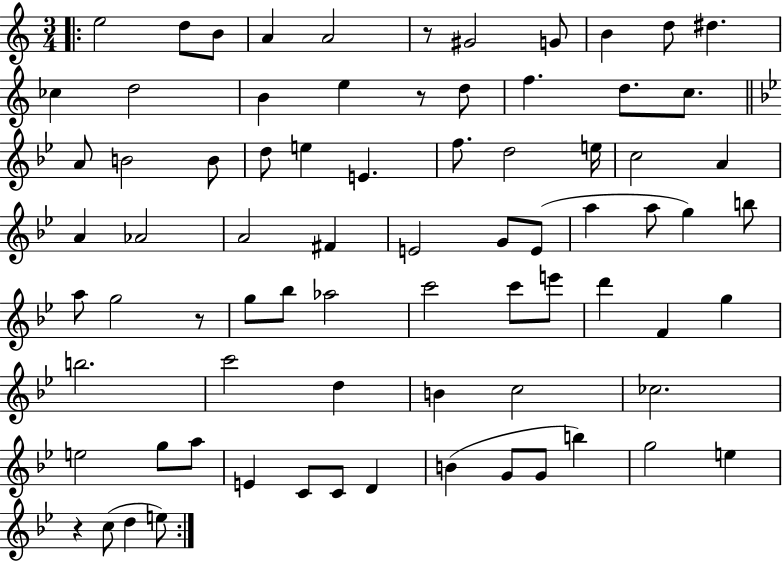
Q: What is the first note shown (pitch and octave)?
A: E5